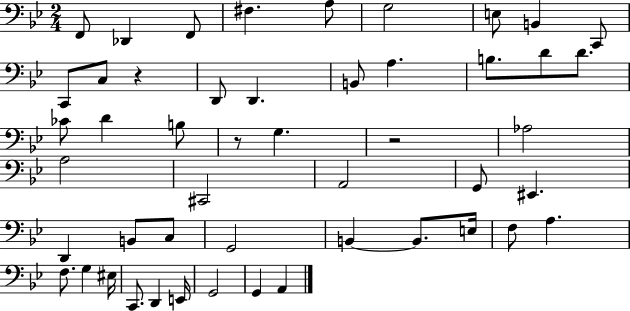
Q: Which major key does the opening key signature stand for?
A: Bb major